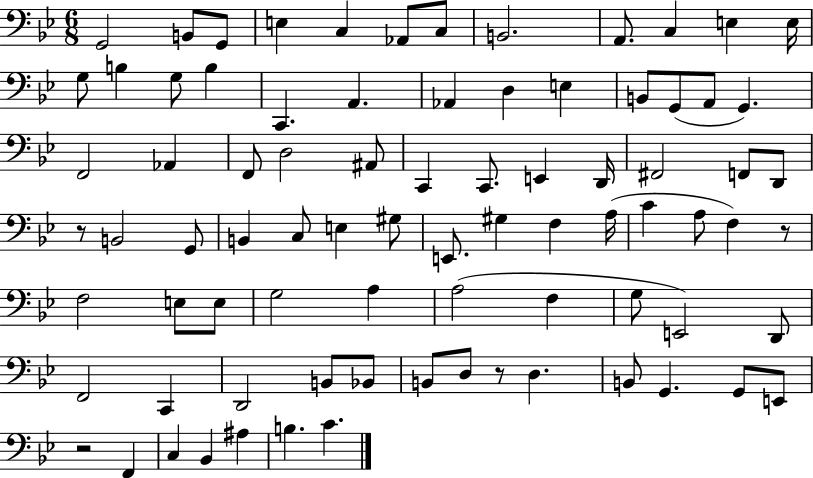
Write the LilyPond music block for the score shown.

{
  \clef bass
  \numericTimeSignature
  \time 6/8
  \key bes \major
  g,2 b,8 g,8 | e4 c4 aes,8 c8 | b,2. | a,8. c4 e4 e16 | \break g8 b4 g8 b4 | c,4. a,4. | aes,4 d4 e4 | b,8 g,8( a,8 g,4.) | \break f,2 aes,4 | f,8 d2 ais,8 | c,4 c,8. e,4 d,16 | fis,2 f,8 d,8 | \break r8 b,2 g,8 | b,4 c8 e4 gis8 | e,8. gis4 f4 a16( | c'4 a8 f4) r8 | \break f2 e8 e8 | g2 a4 | a2( f4 | g8 e,2) d,8 | \break f,2 c,4 | d,2 b,8 bes,8 | b,8 d8 r8 d4. | b,8 g,4. g,8 e,8 | \break r2 f,4 | c4 bes,4 ais4 | b4. c'4. | \bar "|."
}